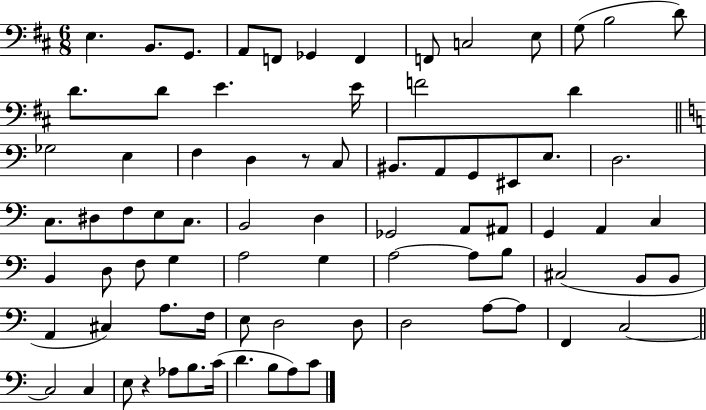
E3/q. B2/e. G2/e. A2/e F2/e Gb2/q F2/q F2/e C3/h E3/e G3/e B3/h D4/e D4/e. D4/e E4/q. E4/s F4/h D4/q Gb3/h E3/q F3/q D3/q R/e C3/e B#2/e. A2/e G2/e E#2/e E3/e. D3/h. C3/e. D#3/e F3/e E3/e C3/e. B2/h D3/q Gb2/h A2/e A#2/e G2/q A2/q C3/q B2/q D3/e F3/e G3/q A3/h G3/q A3/h A3/e B3/e C#3/h B2/e B2/e A2/q C#3/q A3/e. F3/s E3/e D3/h D3/e D3/h A3/e A3/e F2/q C3/h C3/h C3/q E3/e R/q Ab3/e B3/e. C4/s D4/q. B3/e A3/e C4/e